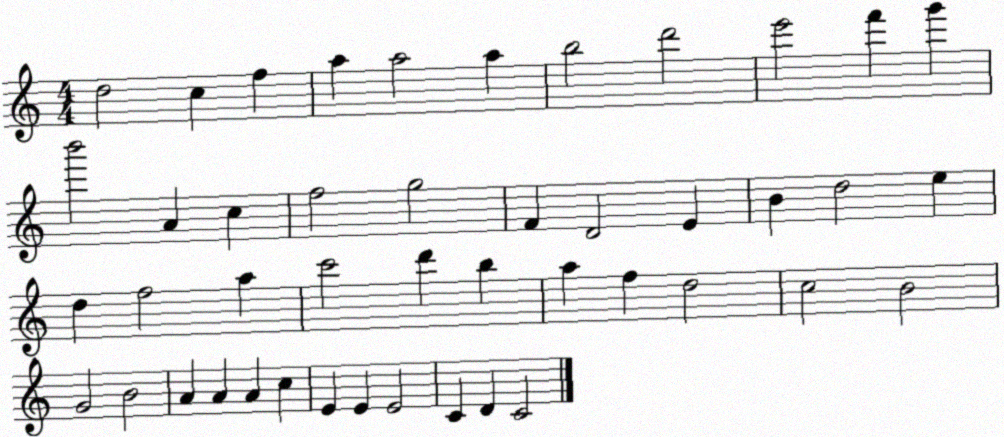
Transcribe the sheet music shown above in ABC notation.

X:1
T:
M:4/4
L:1/8
K:C
d4 c2 f2 | a2 a4 a2 | b4 d'4 | e'4 f'2 g'2 |
b'4 A2 c2 | f4 g4 | F2 D4 E2 | B2 d4 e2 |
d2 f4 a2 | c'4 d'2 b2 | a2 f2 d4 | c4 B4 |
G4 B4 | A2 A2 A2 c2 | E2 E2 E4 | C2 D2 C4 |]